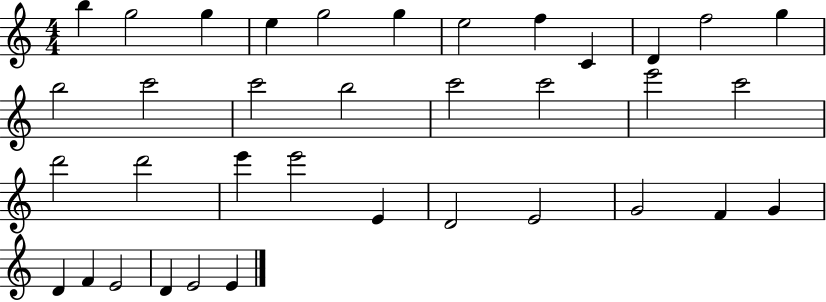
{
  \clef treble
  \numericTimeSignature
  \time 4/4
  \key c \major
  b''4 g''2 g''4 | e''4 g''2 g''4 | e''2 f''4 c'4 | d'4 f''2 g''4 | \break b''2 c'''2 | c'''2 b''2 | c'''2 c'''2 | e'''2 c'''2 | \break d'''2 d'''2 | e'''4 e'''2 e'4 | d'2 e'2 | g'2 f'4 g'4 | \break d'4 f'4 e'2 | d'4 e'2 e'4 | \bar "|."
}